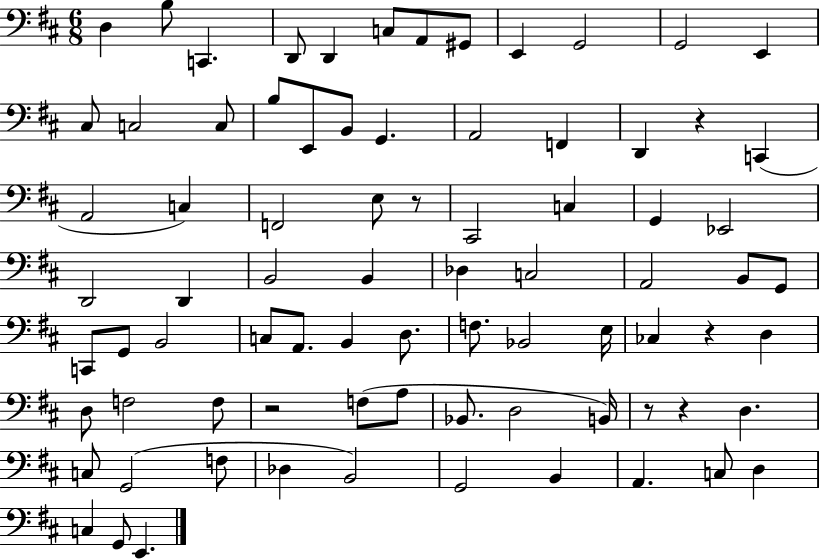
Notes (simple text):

D3/q B3/e C2/q. D2/e D2/q C3/e A2/e G#2/e E2/q G2/h G2/h E2/q C#3/e C3/h C3/e B3/e E2/e B2/e G2/q. A2/h F2/q D2/q R/q C2/q A2/h C3/q F2/h E3/e R/e C#2/h C3/q G2/q Eb2/h D2/h D2/q B2/h B2/q Db3/q C3/h A2/h B2/e G2/e C2/e G2/e B2/h C3/e A2/e. B2/q D3/e. F3/e. Bb2/h E3/s Cb3/q R/q D3/q D3/e F3/h F3/e R/h F3/e A3/e Bb2/e. D3/h B2/s R/e R/q D3/q. C3/e G2/h F3/e Db3/q B2/h G2/h B2/q A2/q. C3/e D3/q C3/q G2/e E2/q.